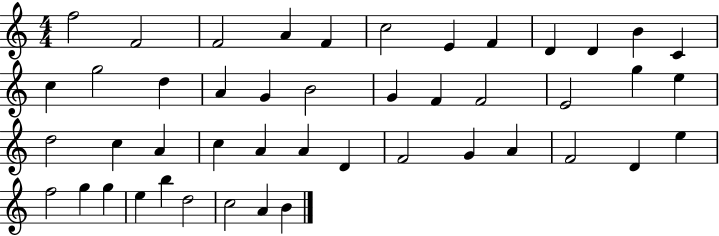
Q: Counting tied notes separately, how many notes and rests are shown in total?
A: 46